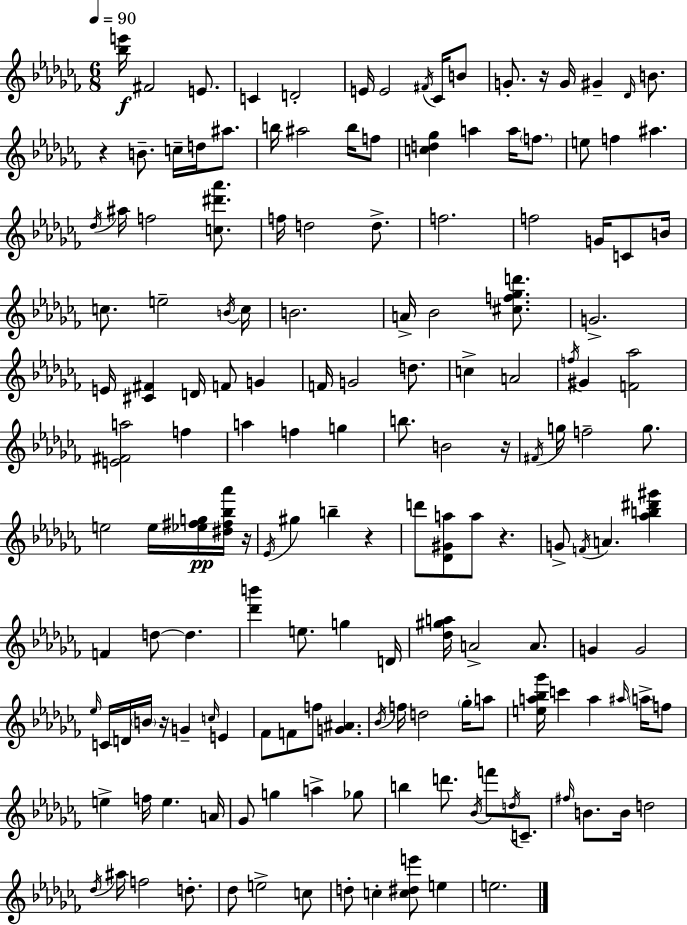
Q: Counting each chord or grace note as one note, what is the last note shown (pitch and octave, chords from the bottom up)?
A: E5